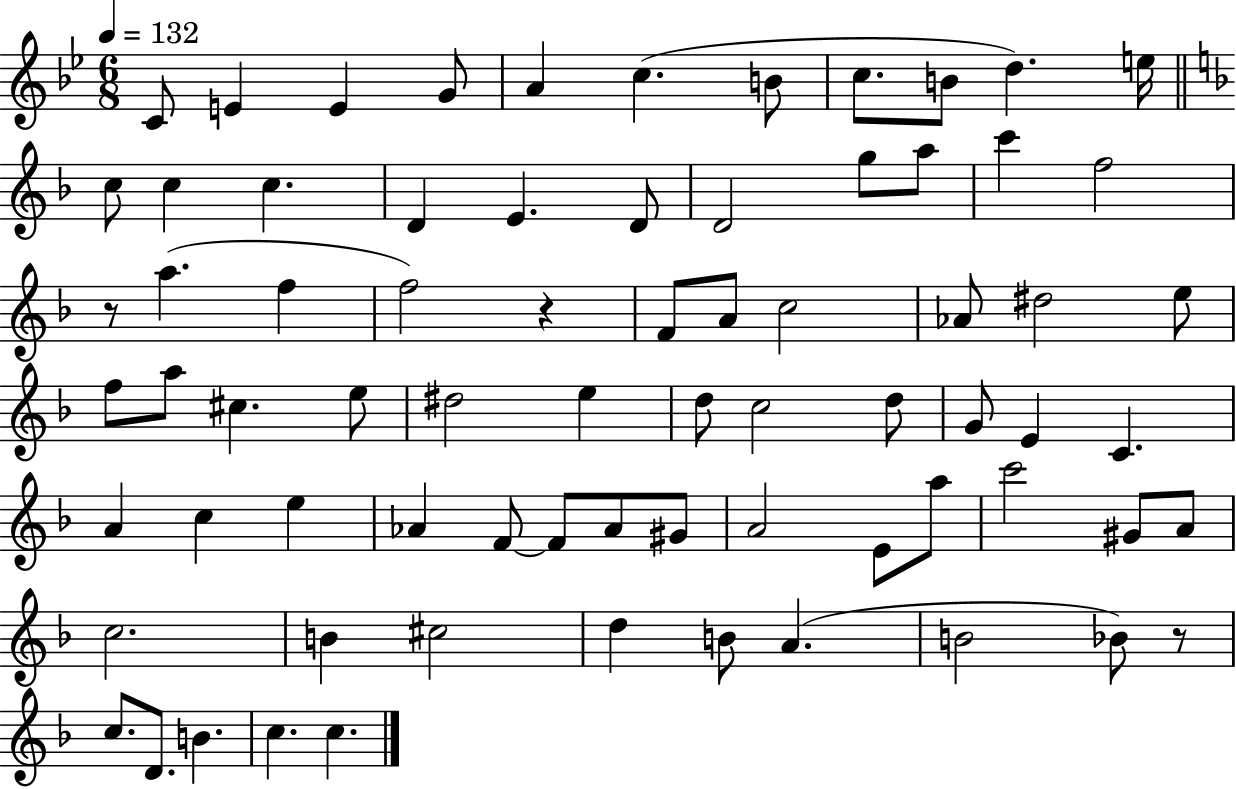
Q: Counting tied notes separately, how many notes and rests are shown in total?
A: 73